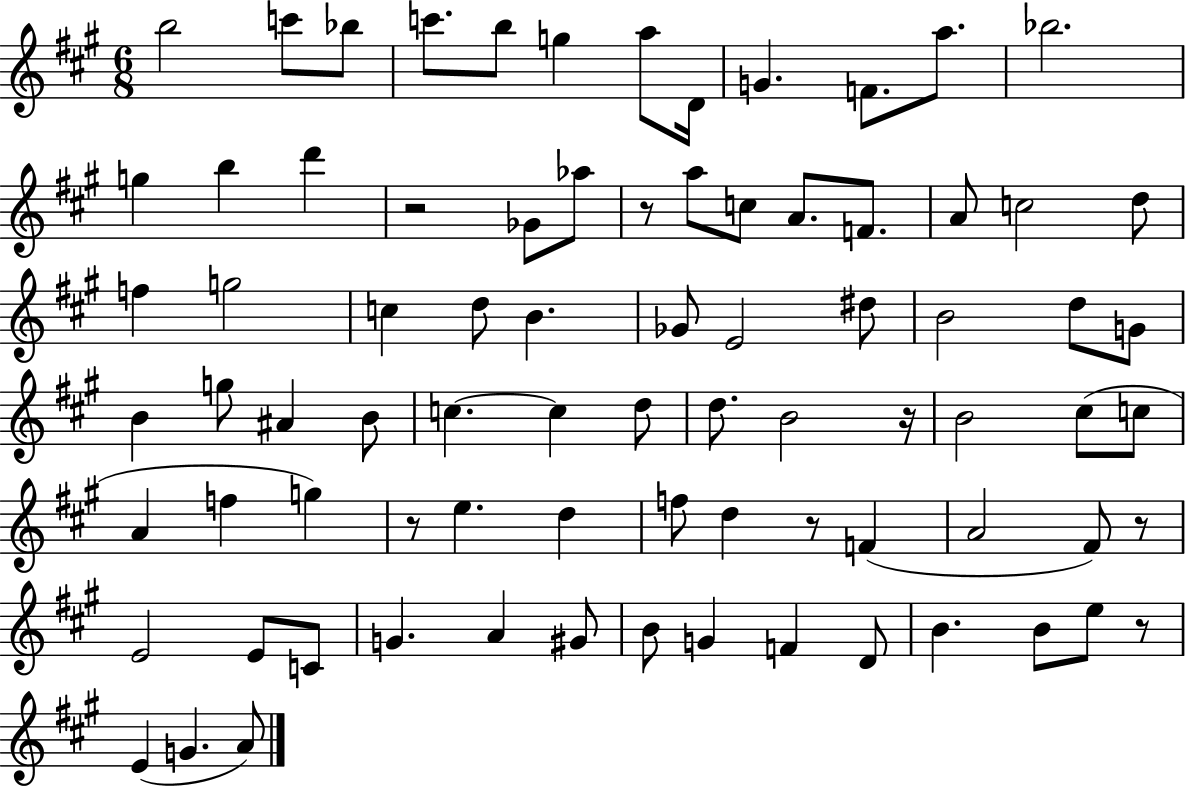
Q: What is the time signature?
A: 6/8